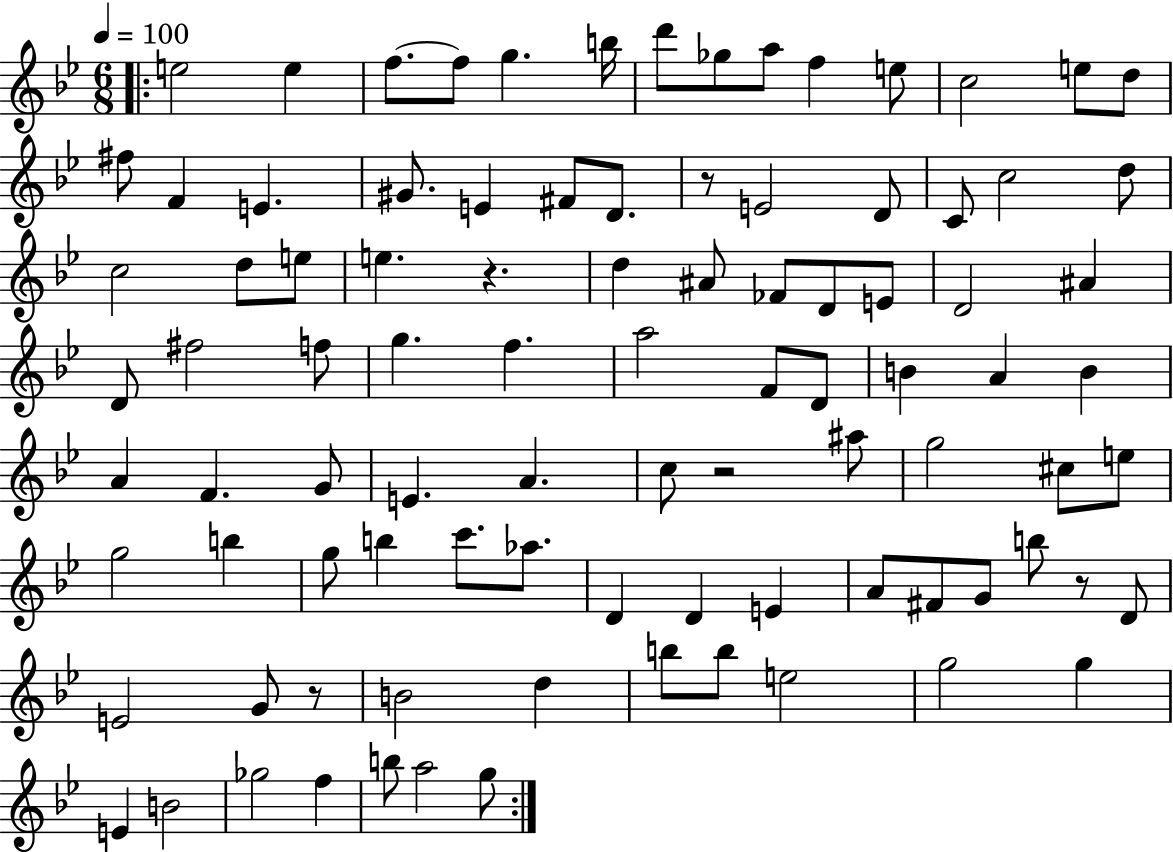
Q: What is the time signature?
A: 6/8